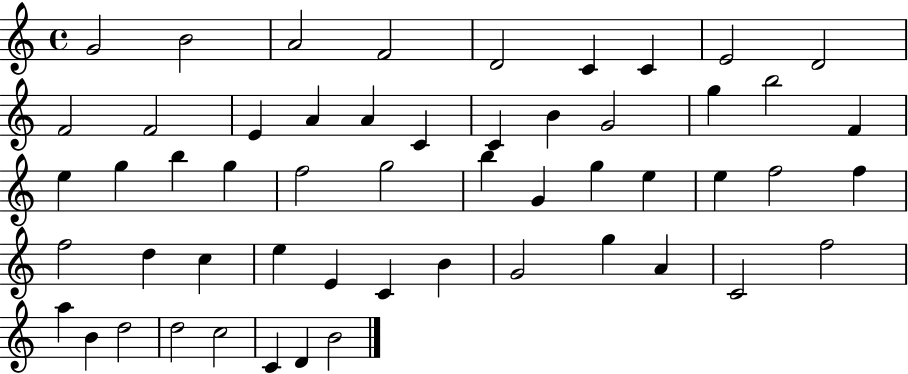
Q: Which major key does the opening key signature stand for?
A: C major